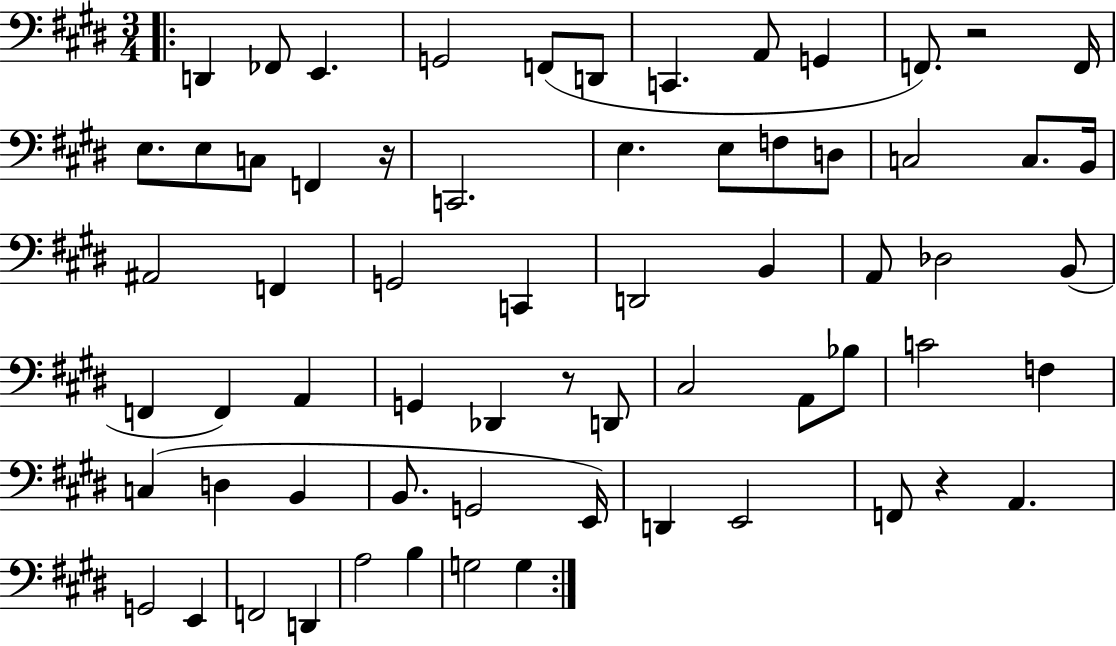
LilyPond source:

{
  \clef bass
  \numericTimeSignature
  \time 3/4
  \key e \major
  \repeat volta 2 { \bar ".|:" d,4 fes,8 e,4. | g,2 f,8( d,8 | c,4. a,8 g,4 | f,8.) r2 f,16 | \break e8. e8 c8 f,4 r16 | c,2. | e4. e8 f8 d8 | c2 c8. b,16 | \break ais,2 f,4 | g,2 c,4 | d,2 b,4 | a,8 des2 b,8( | \break f,4 f,4) a,4 | g,4 des,4 r8 d,8 | cis2 a,8 bes8 | c'2 f4 | \break c4( d4 b,4 | b,8. g,2 e,16) | d,4 e,2 | f,8 r4 a,4. | \break g,2 e,4 | f,2 d,4 | a2 b4 | g2 g4 | \break }
}